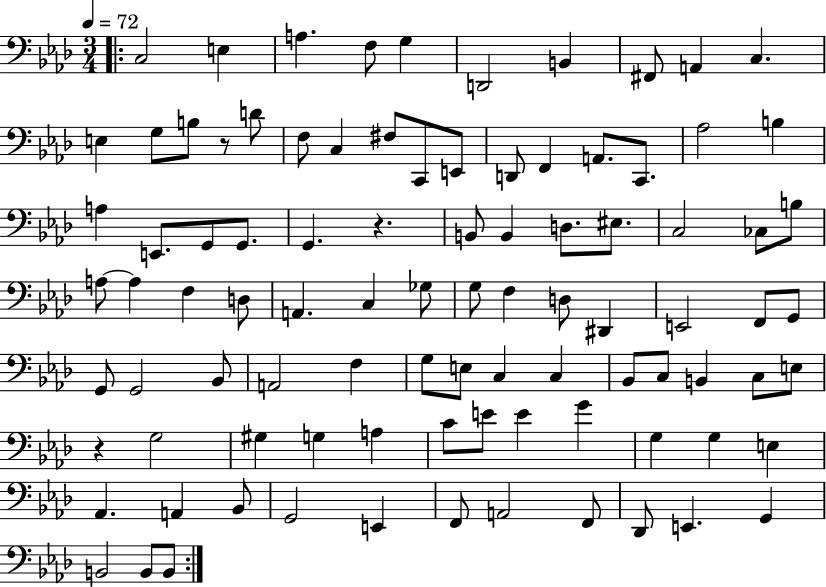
{
  \clef bass
  \numericTimeSignature
  \time 3/4
  \key aes \major
  \tempo 4 = 72
  \repeat volta 2 { \bar ".|:" c2 e4 | a4. f8 g4 | d,2 b,4 | fis,8 a,4 c4. | \break e4 g8 b8 r8 d'8 | f8 c4 fis8 c,8 e,8 | d,8 f,4 a,8. c,8. | aes2 b4 | \break a4 e,8. g,8 g,8. | g,4. r4. | b,8 b,4 d8. eis8. | c2 ces8 b8 | \break a8~ a4 f4 d8 | a,4. c4 ges8 | g8 f4 d8 dis,4 | e,2 f,8 g,8 | \break g,8 g,2 bes,8 | a,2 f4 | g8 e8 c4 c4 | bes,8 c8 b,4 c8 e8 | \break r4 g2 | gis4 g4 a4 | c'8 e'8 e'4 g'4 | g4 g4 e4 | \break aes,4. a,4 bes,8 | g,2 e,4 | f,8 a,2 f,8 | des,8 e,4. g,4 | \break b,2 b,8 b,8 | }
}